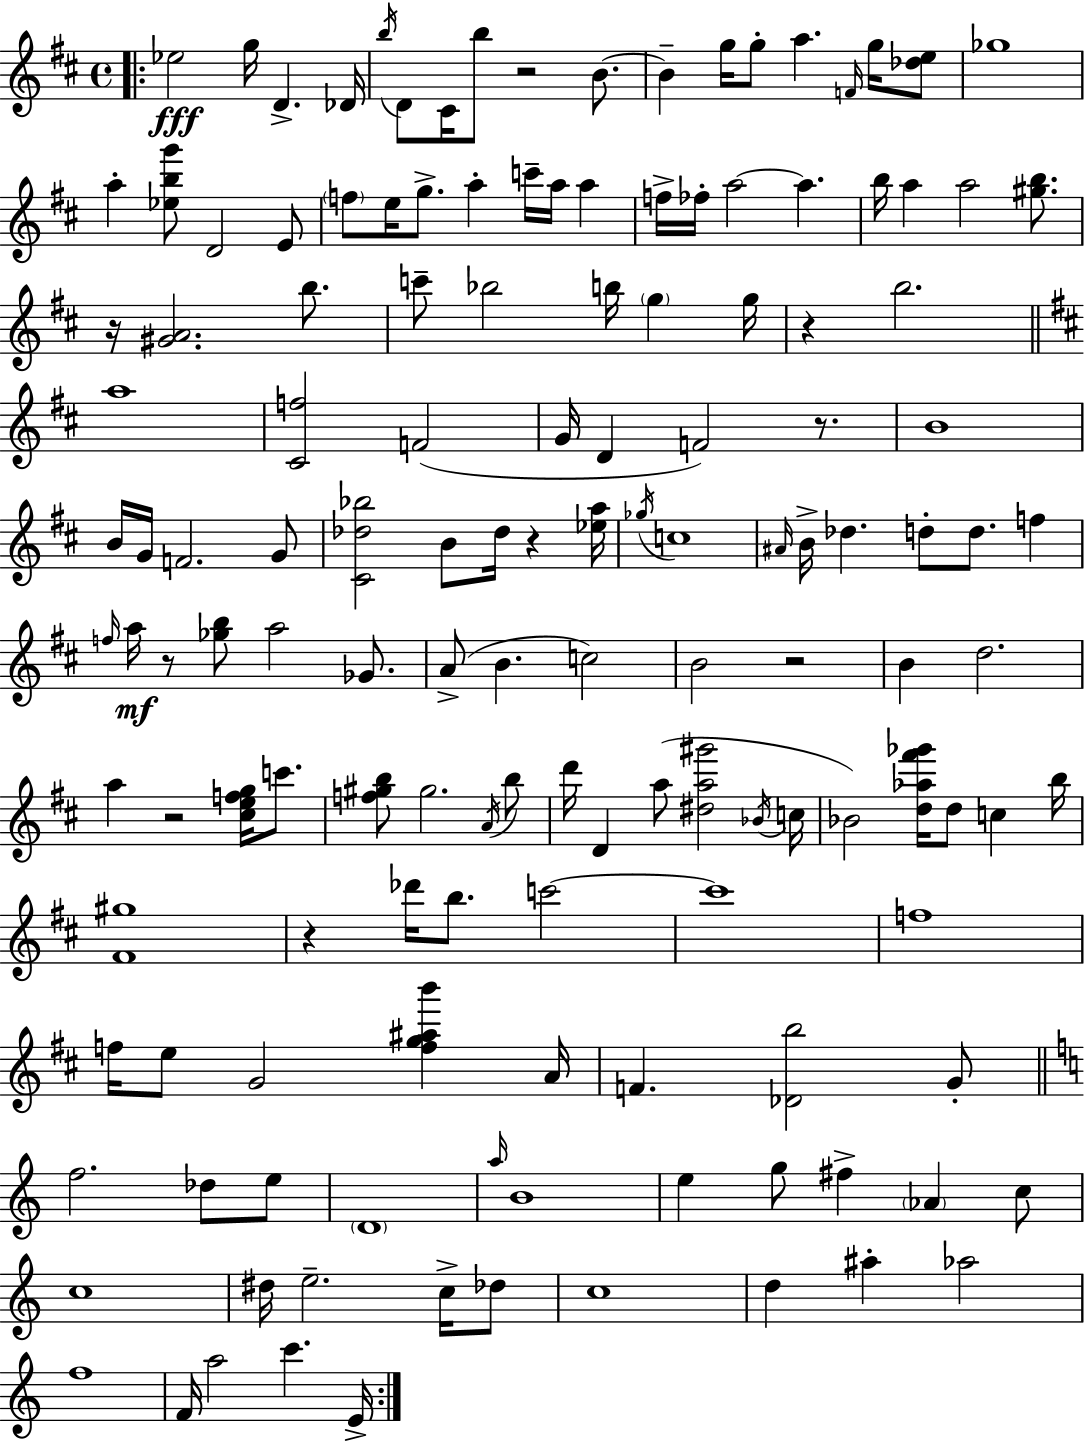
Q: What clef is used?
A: treble